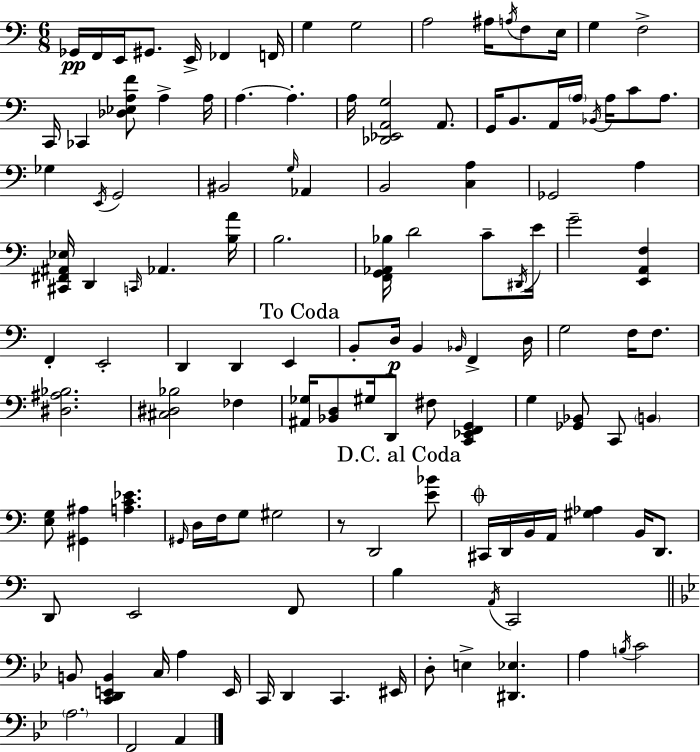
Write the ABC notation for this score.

X:1
T:
M:6/8
L:1/8
K:Am clef=bass
!pp!_G,,/2 F,,/2 E,,/2 ^G,,3/2 !accent!E,,/2 _F,,2 =F,,/2 | G,2 G,4 | A,4 ^A,/2 {/=A,/2} F, E,/2 | G,2 !accent!F,4 |
C,,/2 _C,,2 [_D,_E,A,F] !accent!A,2 A,/2 | A,3- .A,3 | A,/2 [_D,,_E,,A,,G,]4 A,,3/2 | G,,/2 B,,3/2 A,,/2 A,/2 {/_B,,/2} A,/2 C A,3/2 |
_G,2 {/E,,/2} =G,,4 | ^B,,4 {G,/2} _A,,2 | B,,4 [C,A,]2 | _G,,4 A,2 |
[^C,,^F,,^A,,_E,]/2 D,,2 {=C,,/2} _A,,3 [B,=A]/2 | B,6 | [F,,G,,_A,,_B,]/2 D4 !tenuto!C {/^D,,/2} E/2 | !tenuto!G4 [E,,A,,F,]2 |
.F,,2 .E,,4 | D,,2 D,,2 E,,2 "^To Coda"| .B,, !p!D,/2 B,,2 {_B,,/2} !accent!F,,2 D,/2 | G,4 F,/2 F,3/2 |
[^D,^A,_B,]6 | [^C,^D,_B,]4 _F,2 | [^A,,_G,]/2 [_B,,D,] ^G,/2 D,, ^F, [C,,_E,,=F,,=G,,]2 | G,2 [_G,,_B,,] C,, =B,,2 |
[E,G,] [^G,,^A,]2 [=A,C_E]3 | {^G,,/2} D,/2 F,/2 =G, ^G,4 | z D,,4 [E_B] "^D.C. al Coda"| !coda!^C,,/2 D,,/2 B,,/2 A,,/2 [^G,_A,]2 B,,/2 D,,3/2 |
D,, E,,4 F,, | B,2 {/A,,/2} C,,4 ||
K:Gm clef=bass
=B,, [C,,D,,=E,,=B,,]2 C,/2 A,2 =E,,/2 | C,,/2 D,,2 C,,3 ^E,,/2 | .D, !accent!=E,2 [^D,,_E,]3 | A,2 {/=B,/2} C4 |
A,6 | F,,4 A,,2 |]